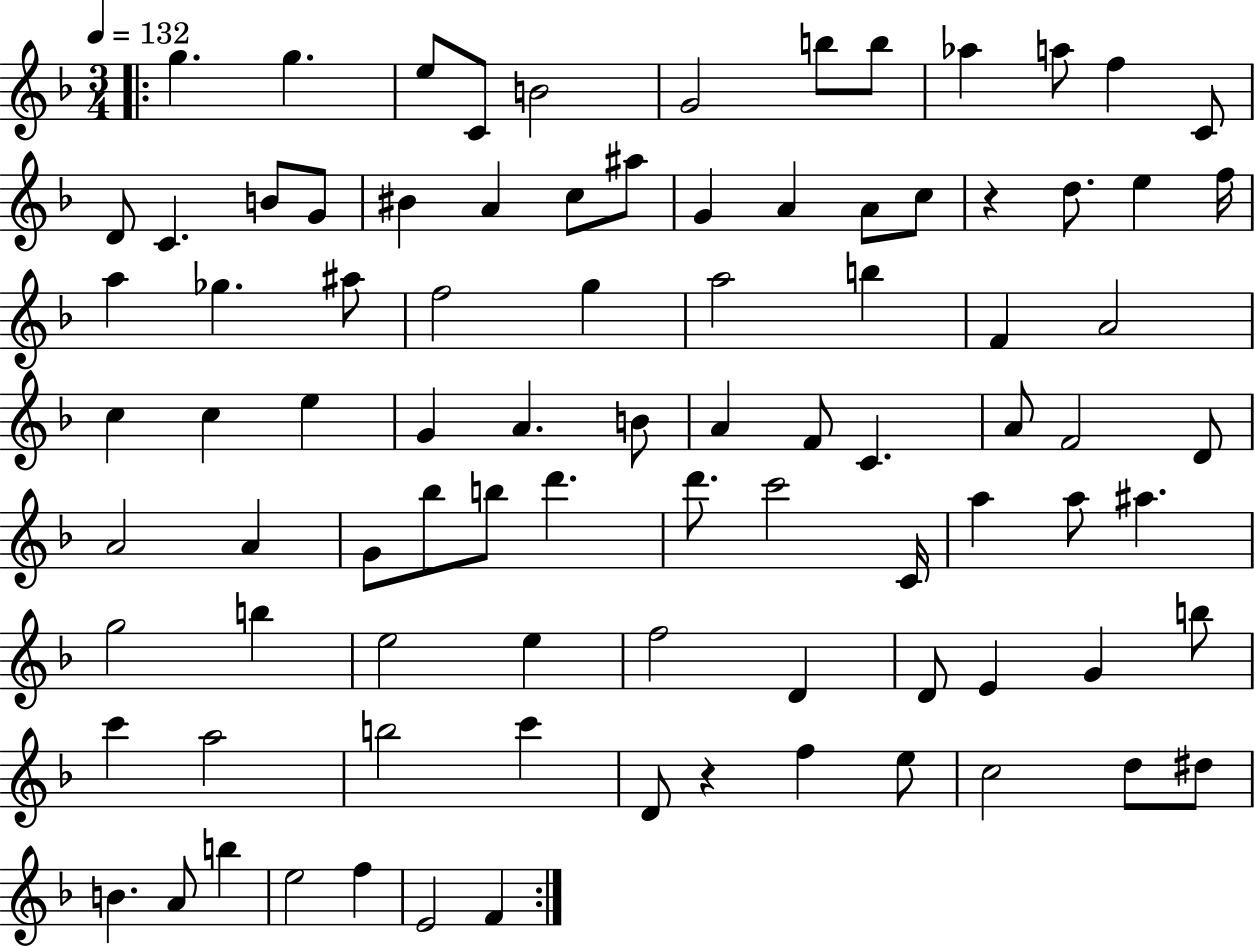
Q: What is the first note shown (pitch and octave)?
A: G5